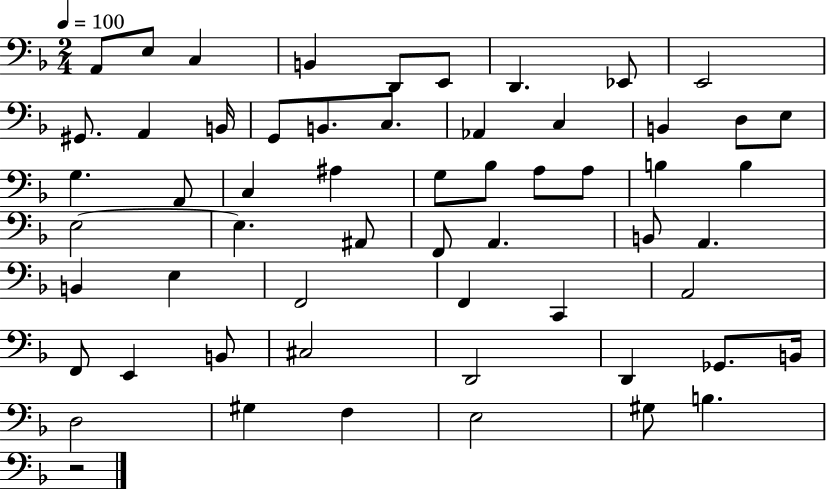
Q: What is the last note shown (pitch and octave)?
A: B3